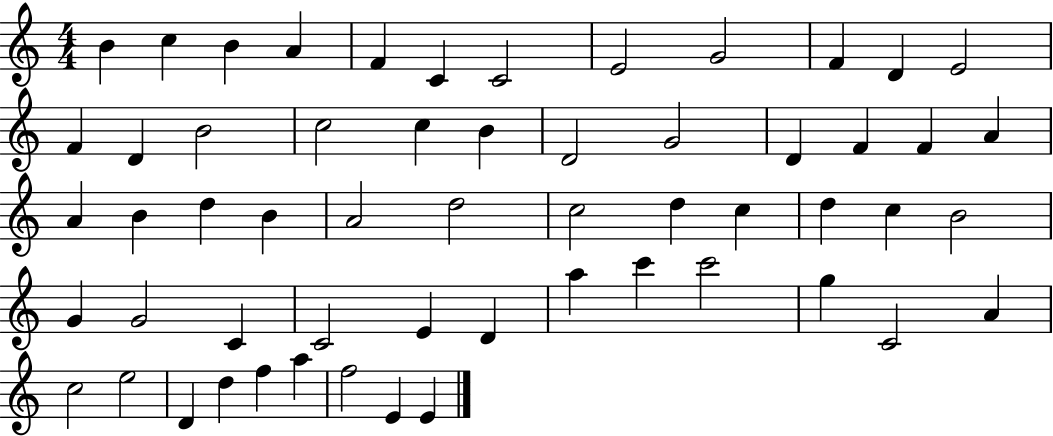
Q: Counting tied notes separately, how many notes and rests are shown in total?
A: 57